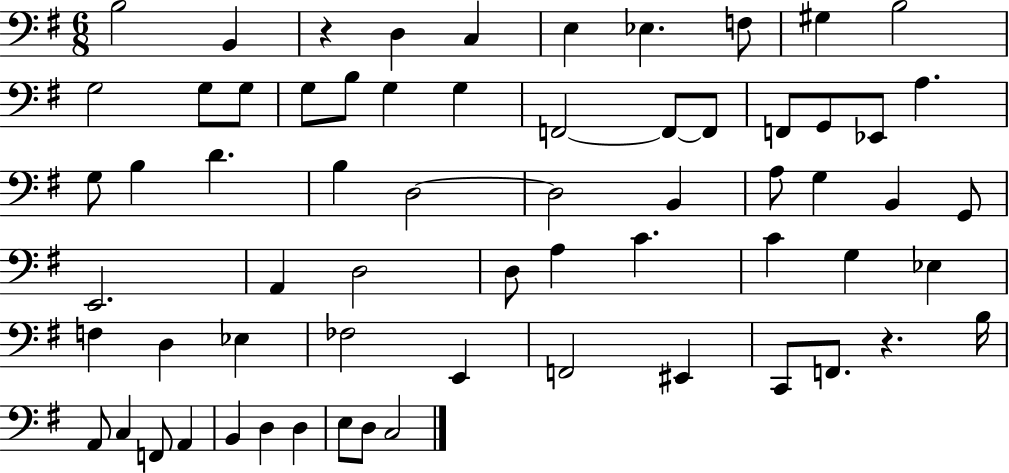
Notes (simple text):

B3/h B2/q R/q D3/q C3/q E3/q Eb3/q. F3/e G#3/q B3/h G3/h G3/e G3/e G3/e B3/e G3/q G3/q F2/h F2/e F2/e F2/e G2/e Eb2/e A3/q. G3/e B3/q D4/q. B3/q D3/h D3/h B2/q A3/e G3/q B2/q G2/e E2/h. A2/q D3/h D3/e A3/q C4/q. C4/q G3/q Eb3/q F3/q D3/q Eb3/q Fb3/h E2/q F2/h E#2/q C2/e F2/e. R/q. B3/s A2/e C3/q F2/e A2/q B2/q D3/q D3/q E3/e D3/e C3/h